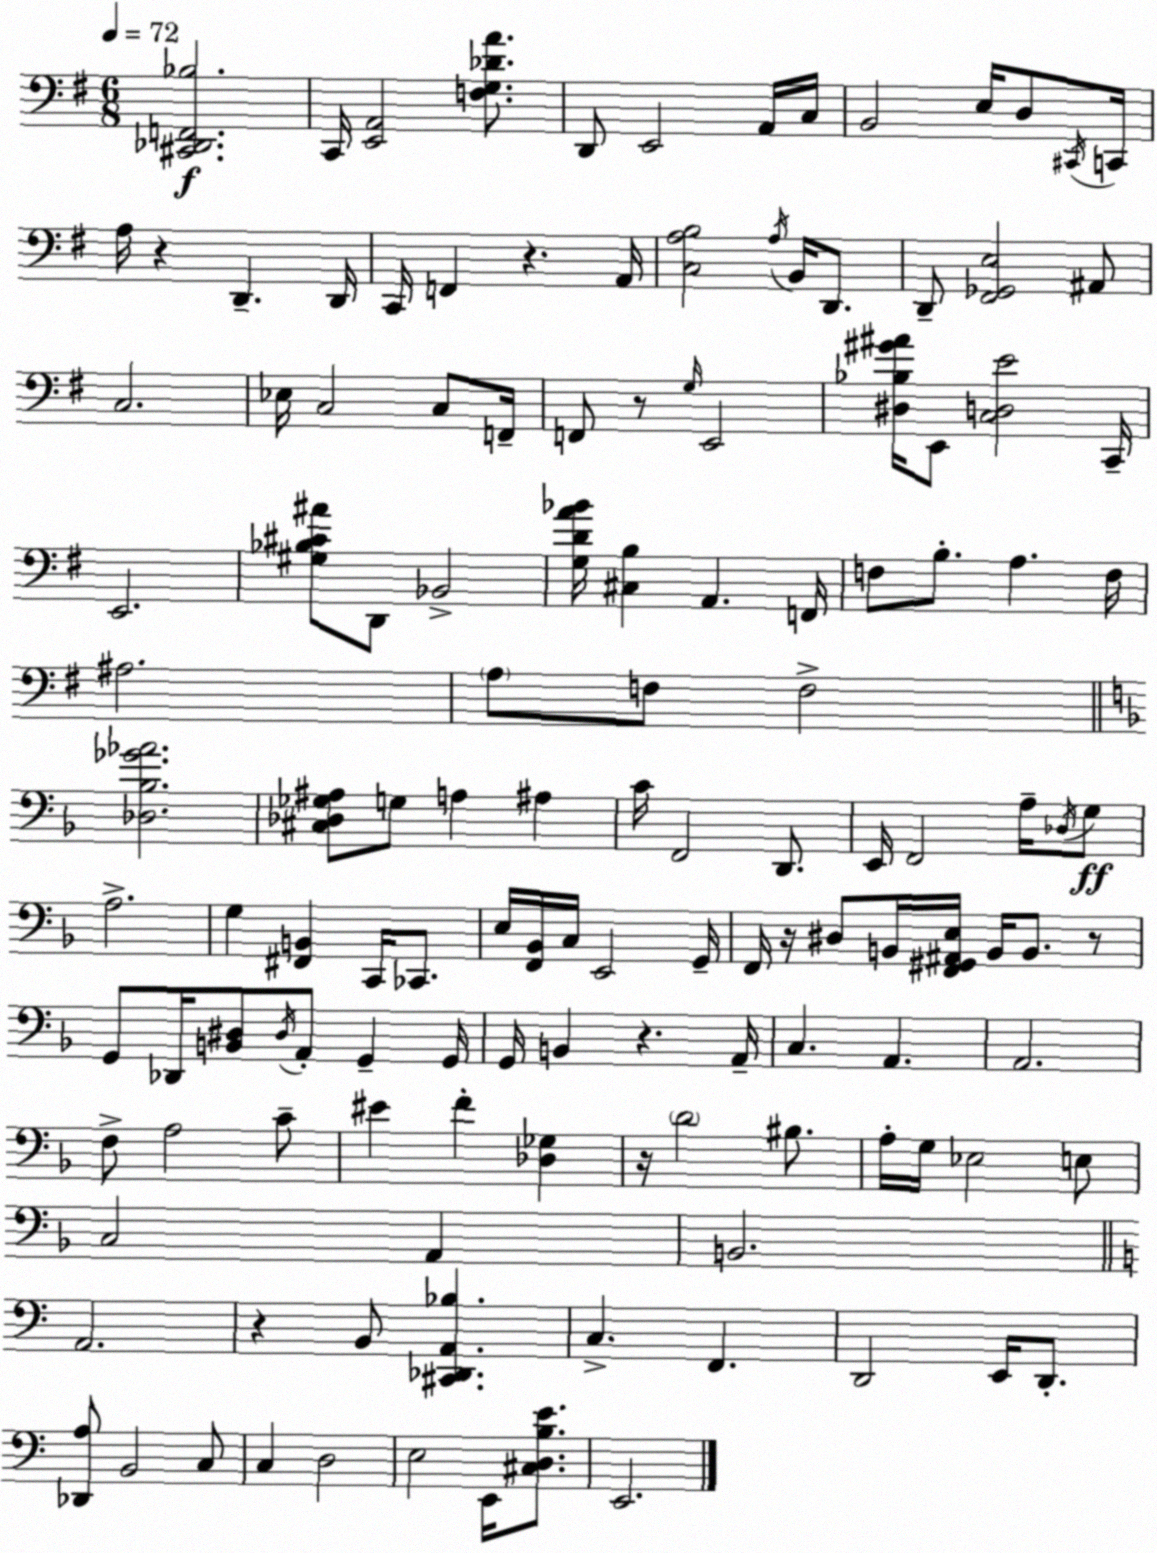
X:1
T:
M:6/8
L:1/8
Q:1/4=72
K:G clef=bass
!f![^C,,_D,,=F,,_B,]6 | C,,/2 [E,,A,,]4 [=F,G,_DA]3/2 | D,, E,,4 A,,/2 C,/2 | B,,4 E,/2 D, {/^C,,/2} =C,,/2 |
A,/2 z2 !tenuto!D,,3 D,,/2 | C,,/2 =F,,2 z3 A,,/2 | [C,A,B,]4 {/A,/2} B,,/2 D,,3/2 | !tenuto!D,, [F,,_G,,E,]4 ^A,, |
C,6 | _E,/2 C,4 C, !tenuto!=F,,/2 | =F,, z {G,/2} E,,4 | [^D,_B,^G^A]/2 E,, [C,=D,E]4 !tenuto!C,,/2 |
E,,6 | [^G,_B,^C^A] D,, !accent!_B,,4 | [G,DA_B]/2 [^C,=B,]2 A,,3 =F,,/2 | =F, .B,3/2 A,3 =F,/2 |
^A,6 | A, =F, !accent!=F,4 ||
K:Dm clef=bass
[_D,B,_G_A]6 | [^C,_D,_G,^A,] =G, =A,2 ^A,2 | C/2 F,,4 D,,3/2 | E,,/2 F,,4 !tenuto!A,/2 {/_D,/2} !ff!G, |
!accent!A,6 | G,2 [^F,,=B,,]2 C,,/2 _C,,3/2 | E,/2 [F,,B,,]/2 C,/2 E,,4 !tenuto!G,,/2 | F,,/2 z/2 ^D, =B,,/2 [F,,^G,,^A,,E,]/2 =B,,/2 =B,,3/2 z |
G,, _D,,/2 [=B,,^D,] {/^D,/2} .A,, !tenuto!G,,2 G,,/2 | G,,/2 =B,,2 z3 !tenuto!A,,/2 | C,3 A,,3 | A,,6 |
!accent!F, A,4 !tenuto!C | ^E2 .F2 [_D,_G,]2 | z/2 D4 ^B,3/2 | .A,/2 G,/2 _E,4 =E, |
C,4 A,,2 | =B,,6 ||
K:Am clef=bass
A,,6 | z2 B,, [^C,,_D,,A,,_B,]3 | !accent!C,3 F,,3 | D,,4 E,,/2 .D,,3/2 |
[_D,,A,] B,,4 C, | C,2 D,4 | E,4 E,,/2 [^C,D,B,E]3/2 | E,,6 |]